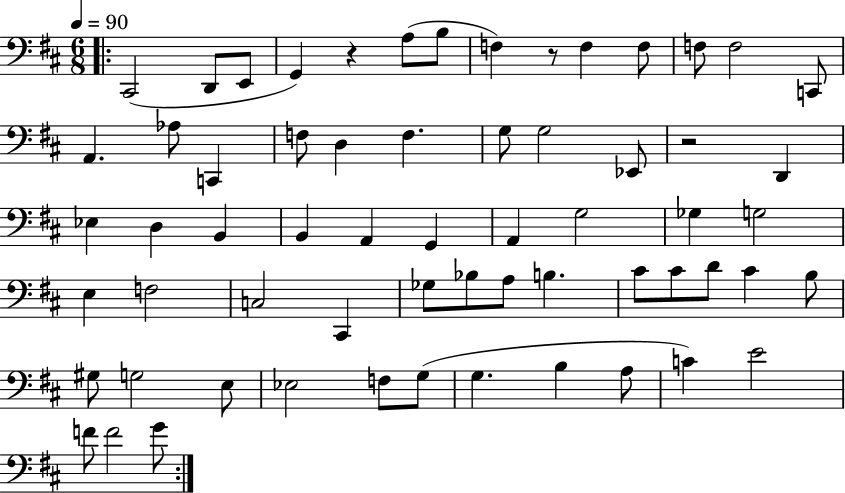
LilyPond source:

{
  \clef bass
  \numericTimeSignature
  \time 6/8
  \key d \major
  \tempo 4 = 90
  \repeat volta 2 { \bar ".|:" cis,2( d,8 e,8 | g,4) r4 a8( b8 | f4) r8 f4 f8 | f8 f2 c,8 | \break a,4. aes8 c,4 | f8 d4 f4. | g8 g2 ees,8 | r2 d,4 | \break ees4 d4 b,4 | b,4 a,4 g,4 | a,4 g2 | ges4 g2 | \break e4 f2 | c2 cis,4 | ges8 bes8 a8 b4. | cis'8 cis'8 d'8 cis'4 b8 | \break gis8 g2 e8 | ees2 f8 g8( | g4. b4 a8 | c'4) e'2 | \break f'8 f'2 g'8 | }
}